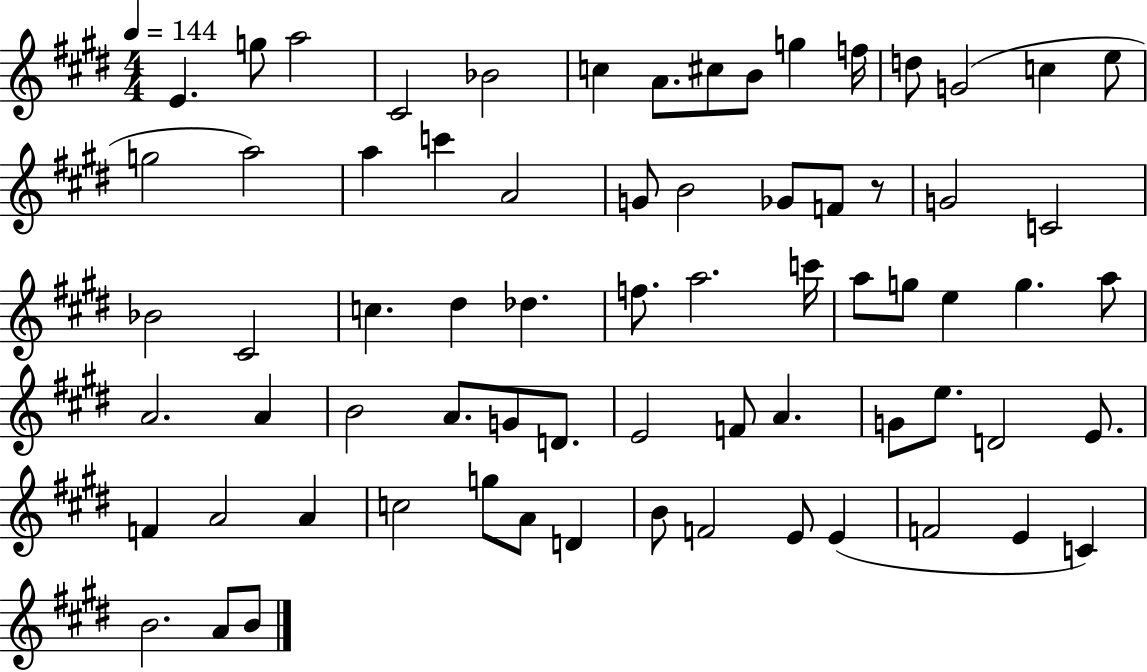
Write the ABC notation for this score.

X:1
T:
M:4/4
L:1/8
Q:1/4=144
K:E
E3 =g a4 | C4 _B4 | =c2 A3/2 ^c B =g2 =f/2 | =d (=G4 =c2 e |
=g4 a4) | a2 =c'2 A4 | =G B4 _G =F z | =G4 =C4 |
_B4 C4 | =c3 d2 _d3 | =f3/2 a6 =c'/2 | a =g e2 =g3 a |
A6 A2 | B4 A3/2 =G =D3/2 | E4 =F A3 | =G e3/2 =D4 E3/2 |
=F2 A4 A2 | =c4 =g A =D2 | B =F4 E (E2 | =F4 E2 =C2) |
B6 A B |]